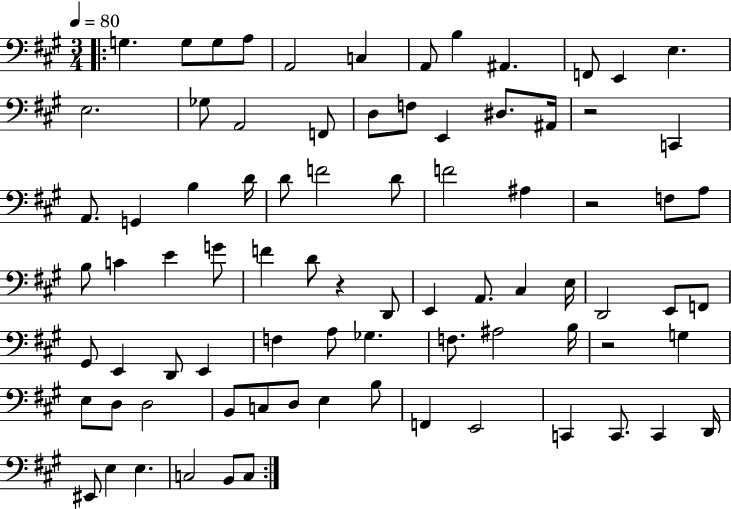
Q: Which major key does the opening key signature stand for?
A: A major